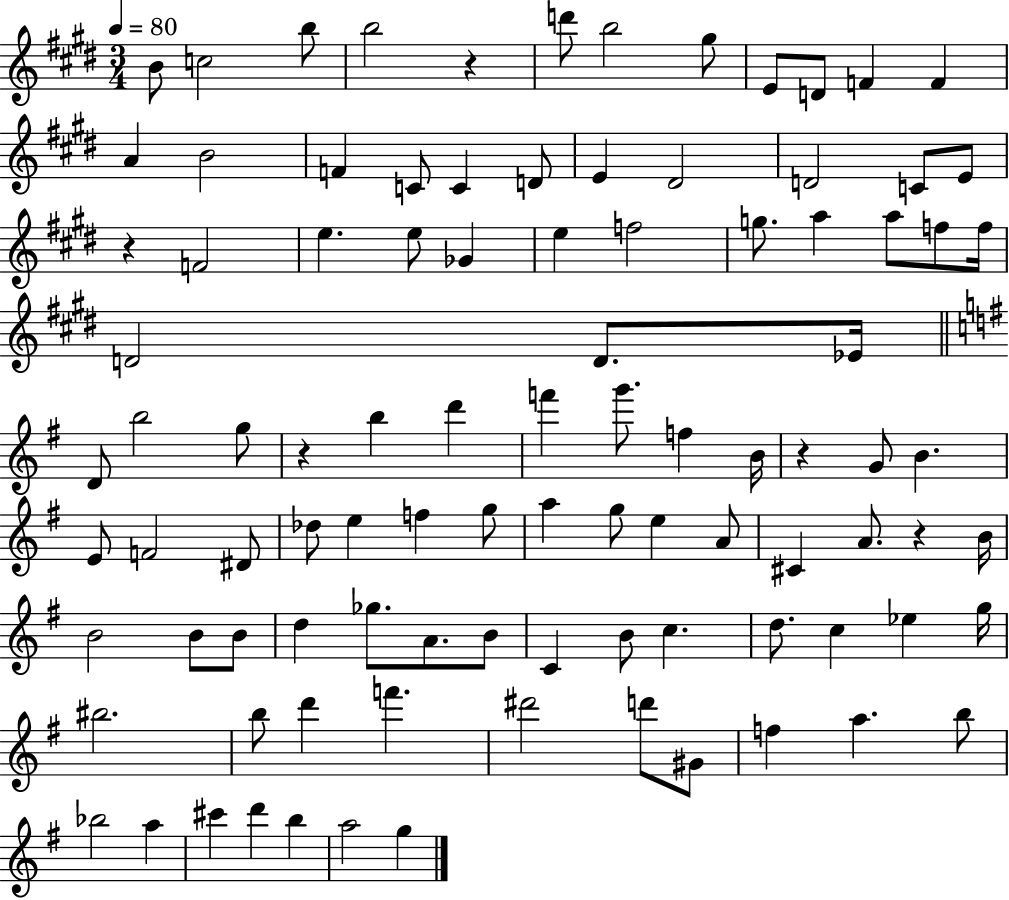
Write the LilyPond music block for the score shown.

{
  \clef treble
  \numericTimeSignature
  \time 3/4
  \key e \major
  \tempo 4 = 80
  b'8 c''2 b''8 | b''2 r4 | d'''8 b''2 gis''8 | e'8 d'8 f'4 f'4 | \break a'4 b'2 | f'4 c'8 c'4 d'8 | e'4 dis'2 | d'2 c'8 e'8 | \break r4 f'2 | e''4. e''8 ges'4 | e''4 f''2 | g''8. a''4 a''8 f''8 f''16 | \break d'2 d'8. ees'16 | \bar "||" \break \key g \major d'8 b''2 g''8 | r4 b''4 d'''4 | f'''4 g'''8. f''4 b'16 | r4 g'8 b'4. | \break e'8 f'2 dis'8 | des''8 e''4 f''4 g''8 | a''4 g''8 e''4 a'8 | cis'4 a'8. r4 b'16 | \break b'2 b'8 b'8 | d''4 ges''8. a'8. b'8 | c'4 b'8 c''4. | d''8. c''4 ees''4 g''16 | \break bis''2. | b''8 d'''4 f'''4. | dis'''2 d'''8 gis'8 | f''4 a''4. b''8 | \break bes''2 a''4 | cis'''4 d'''4 b''4 | a''2 g''4 | \bar "|."
}